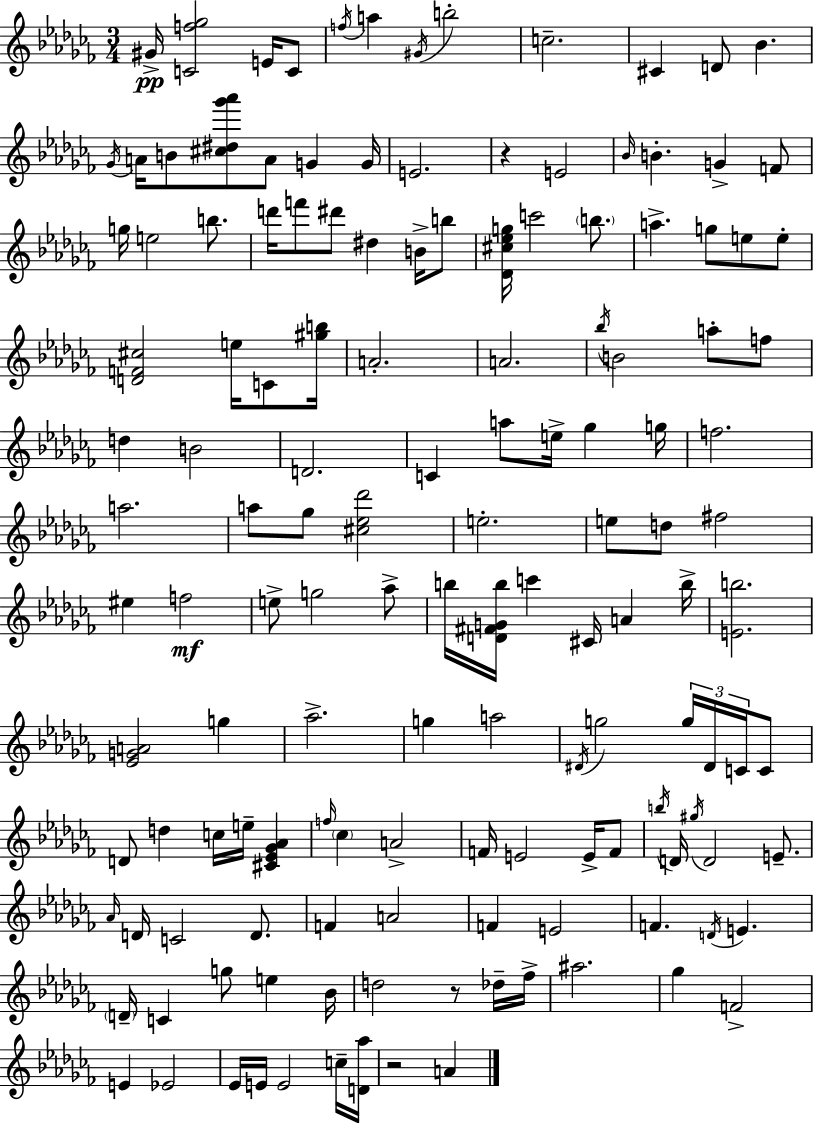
G#4/s [C4,F5,Gb5]/h E4/s C4/e {F5/s} A5/q {G#4/s} B5/h C5/h. C#4/q D4/e Bb4/q. {Gb4/s} A4/s B4/e [C#5,D#5,Gb6,Ab6]/e A4/e G4/q G4/s E4/h. R/q E4/h {Bb4/s} B4/q. G4/q F4/e G5/s E5/h B5/e. D6/s F6/e D#6/e D#5/q B4/s B5/e [Db4,C#5,Eb5,G5]/s C6/h B5/e. A5/q. G5/e E5/e E5/e [D4,F4,C#5]/h E5/s C4/e [G#5,B5]/s A4/h. A4/h. {Bb5/s} B4/h A5/e F5/e D5/q B4/h D4/h. C4/q A5/e E5/s Gb5/q G5/s F5/h. A5/h. A5/e Gb5/e [C#5,Eb5,Db6]/h E5/h. E5/e D5/e F#5/h E#5/q F5/h E5/e G5/h Ab5/e B5/s [D4,F#4,G4,B5]/s C6/q C#4/s A4/q B5/s [E4,B5]/h. [Eb4,G4,A4]/h G5/q Ab5/h. G5/q A5/h {D#4/s} G5/h 3(G5/s D#4/s C4/s) C4/e D4/e D5/q C5/s E5/s [C#4,Eb4,Gb4,Ab4]/q {F5/s} Cb5/q A4/h F4/s E4/h E4/s F4/e {B5/s} D4/s {G#5/s} D4/h E4/e. {Ab4/s} D4/s C4/h D4/e. F4/q A4/h F4/q E4/h F4/q. {D4/s} E4/q. D4/s C4/q G5/e E5/q Bb4/s D5/h R/e Db5/s Fb5/s A#5/h. Gb5/q F4/h E4/q Eb4/h Eb4/s E4/s E4/h C5/s [D4,Ab5]/s R/h A4/q